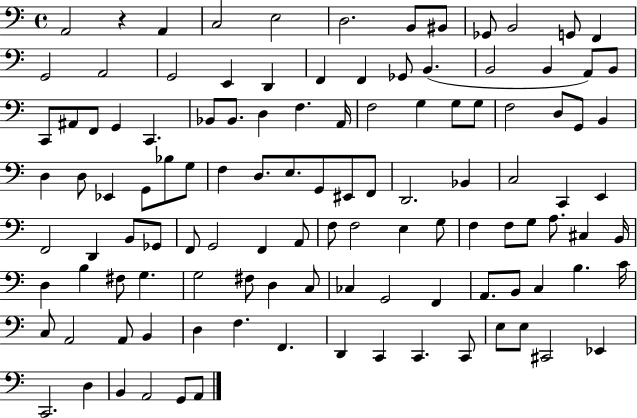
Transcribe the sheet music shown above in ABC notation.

X:1
T:
M:C
L:1/8
K:C clef=bass
A,,4 z2 A,,2 | C,4 E,4 | D,6 B,, ^B,, | _G,, B,,4 =G,, F,,2 |
G,,4 A,,4 | G,,4 E,,2 D,,2 | F,,2 F,,2 _G,, (B,,3 | B,,4 B,,2 A,,) B,, |
C,, ^A,, F,, G,,2 C,,3 | _B,, _B,,3/2 D,2 F,3 A,,/2 | F,4 G,2 G, G, | F,4 D, G,, B,,2 |
D,2 D, _E,,2 G,, _B, G, | F,2 D,3/2 E,3/2 G,, ^E,, F,, | D,,6 _B,,2 | C,4 C,,2 E,,2 |
F,,4 D,,2 B,, _G,, | F,, G,,4 F,,2 A,, | F, F,4 E,2 G, | F,2 F, G, A,3/2 ^C,2 B,,/2 |
D,2 B,2 ^F, G,3 | G,4 ^F, D,2 C, | _C,2 G,,4 F,,2 | A,,3/2 B,, C,2 B,3 C/2 |
C, A,,4 A,, B,,2 | D,2 F,3 F,,3 | D,,2 C,,2 C,,3 C,, | E, E, ^C,,4 _E,,2 |
C,,6 D,2 | B,,2 A,,4 G,, A,, |]